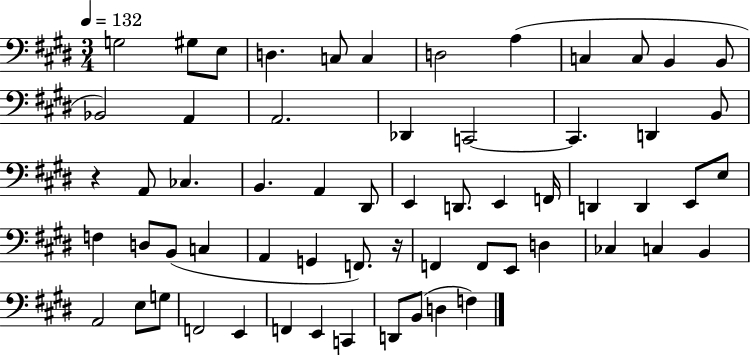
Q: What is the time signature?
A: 3/4